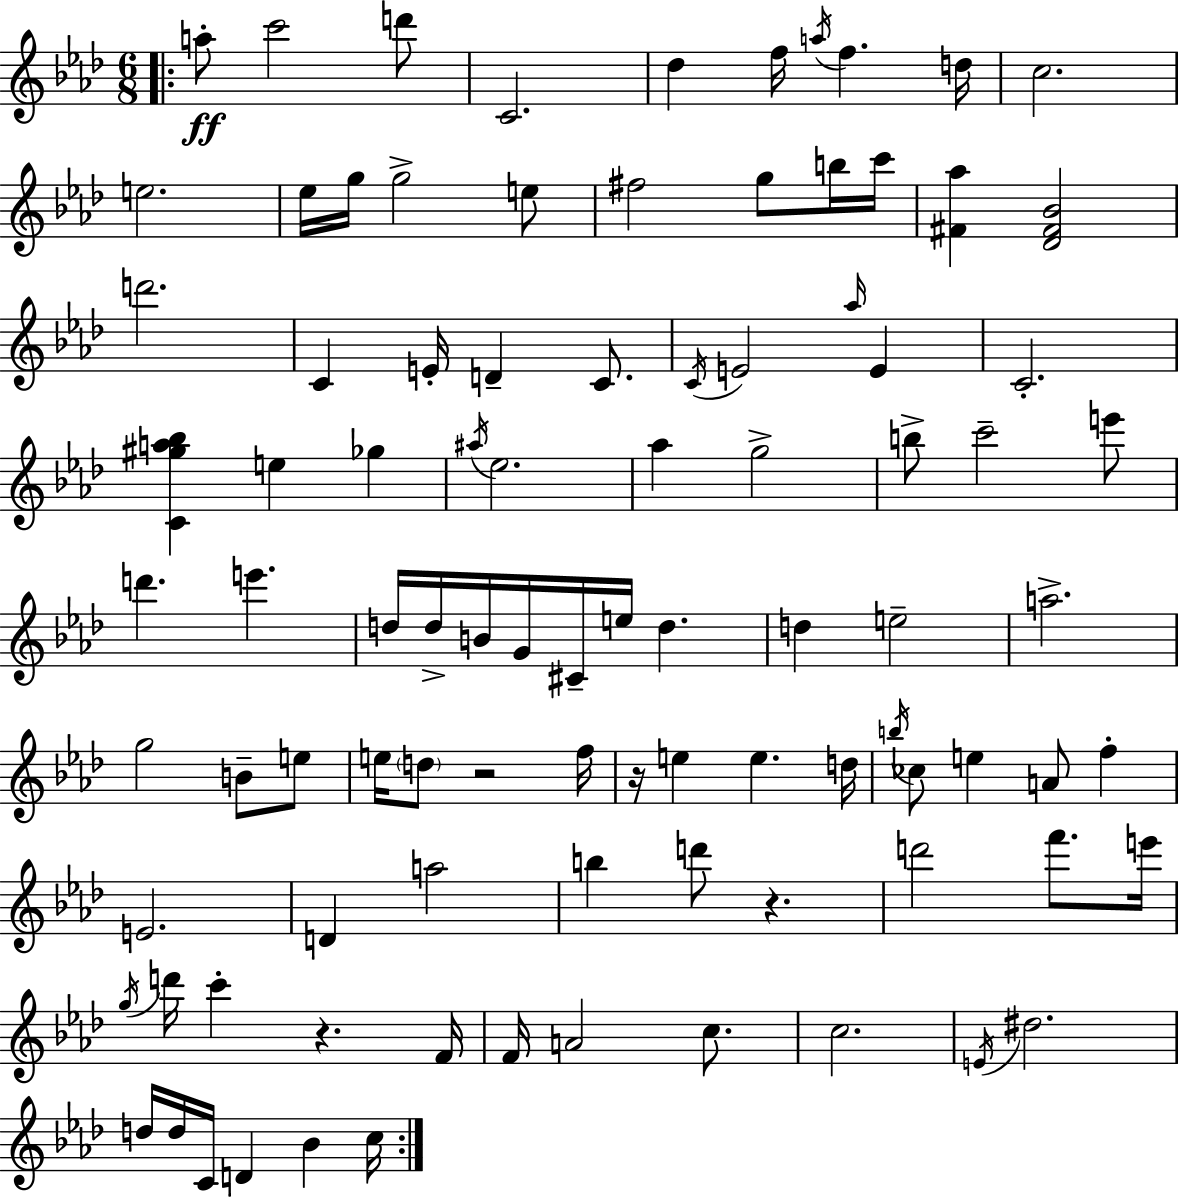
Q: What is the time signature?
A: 6/8